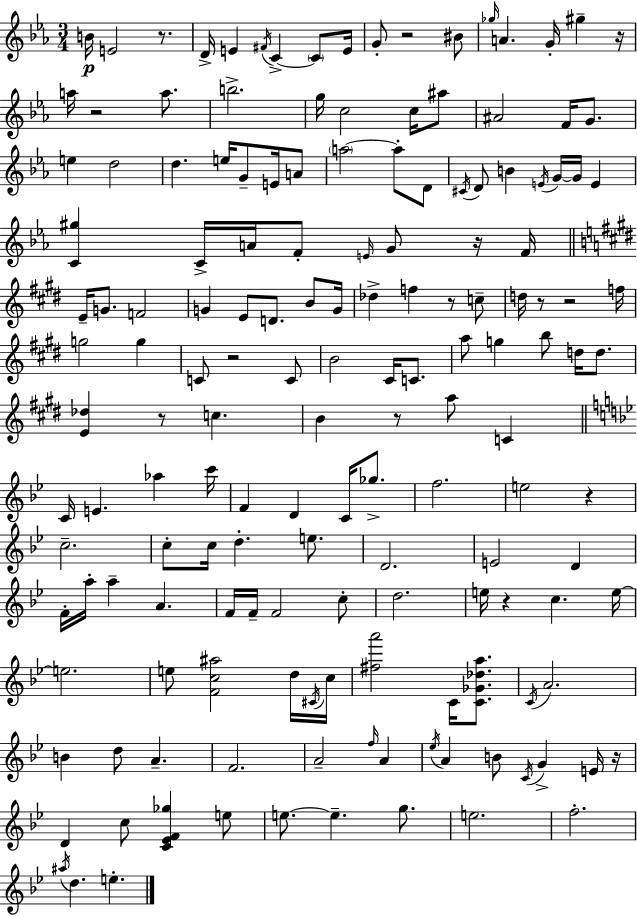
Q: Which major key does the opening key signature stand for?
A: Eb major